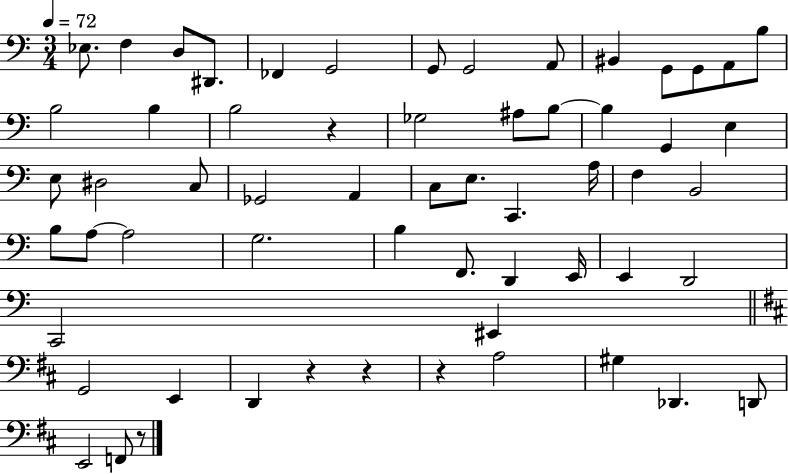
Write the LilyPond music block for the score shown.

{
  \clef bass
  \numericTimeSignature
  \time 3/4
  \key c \major
  \tempo 4 = 72
  ees8. f4 d8 dis,8. | fes,4 g,2 | g,8 g,2 a,8 | bis,4 g,8 g,8 a,8 b8 | \break b2 b4 | b2 r4 | ges2 ais8 b8~ | b4 g,4 e4 | \break e8 dis2 c8 | ges,2 a,4 | c8 e8. c,4. a16 | f4 b,2 | \break b8 a8~ a2 | g2. | b4 f,8. d,4 e,16 | e,4 d,2 | \break c,2 eis,4 | \bar "||" \break \key d \major g,2 e,4 | d,4 r4 r4 | r4 a2 | gis4 des,4. d,8 | \break e,2 f,8 r8 | \bar "|."
}